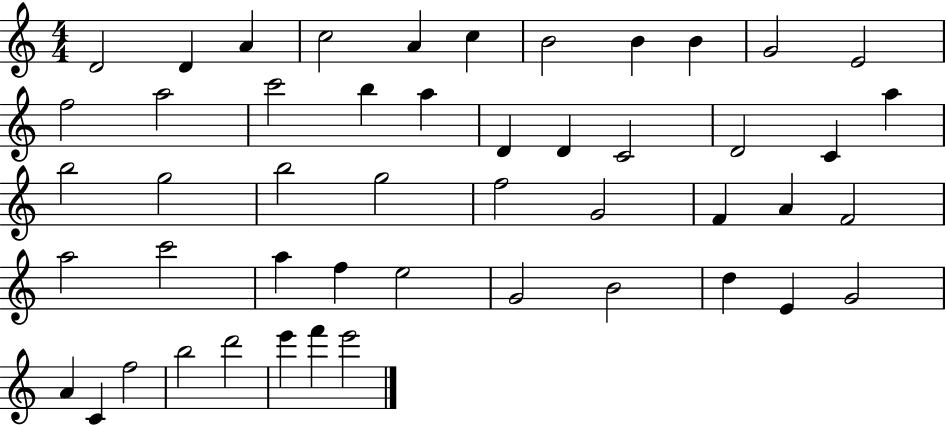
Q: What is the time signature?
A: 4/4